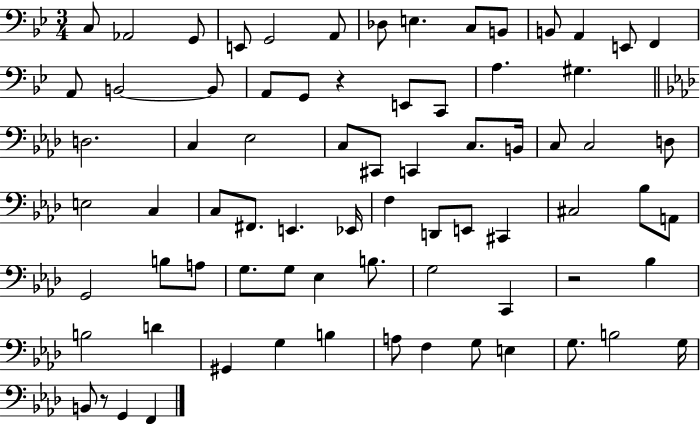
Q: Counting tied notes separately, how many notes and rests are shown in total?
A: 75